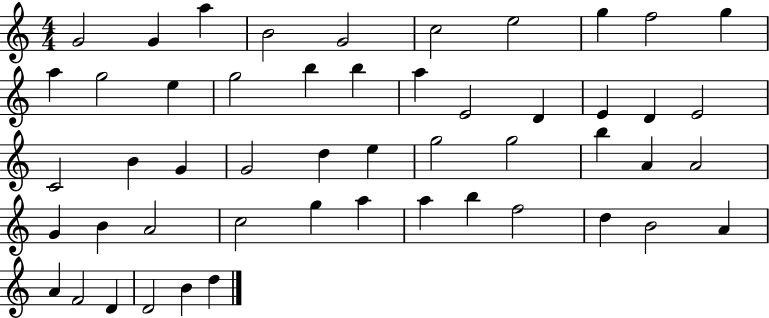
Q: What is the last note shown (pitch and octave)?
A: D5